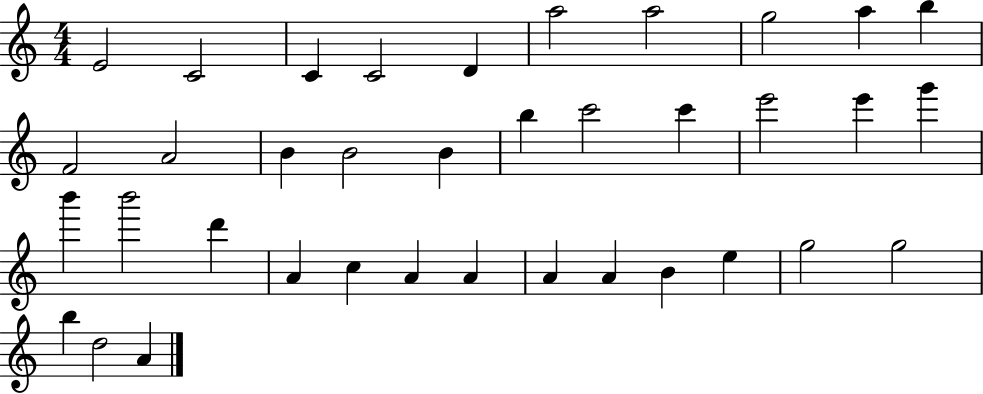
E4/h C4/h C4/q C4/h D4/q A5/h A5/h G5/h A5/q B5/q F4/h A4/h B4/q B4/h B4/q B5/q C6/h C6/q E6/h E6/q G6/q B6/q B6/h D6/q A4/q C5/q A4/q A4/q A4/q A4/q B4/q E5/q G5/h G5/h B5/q D5/h A4/q